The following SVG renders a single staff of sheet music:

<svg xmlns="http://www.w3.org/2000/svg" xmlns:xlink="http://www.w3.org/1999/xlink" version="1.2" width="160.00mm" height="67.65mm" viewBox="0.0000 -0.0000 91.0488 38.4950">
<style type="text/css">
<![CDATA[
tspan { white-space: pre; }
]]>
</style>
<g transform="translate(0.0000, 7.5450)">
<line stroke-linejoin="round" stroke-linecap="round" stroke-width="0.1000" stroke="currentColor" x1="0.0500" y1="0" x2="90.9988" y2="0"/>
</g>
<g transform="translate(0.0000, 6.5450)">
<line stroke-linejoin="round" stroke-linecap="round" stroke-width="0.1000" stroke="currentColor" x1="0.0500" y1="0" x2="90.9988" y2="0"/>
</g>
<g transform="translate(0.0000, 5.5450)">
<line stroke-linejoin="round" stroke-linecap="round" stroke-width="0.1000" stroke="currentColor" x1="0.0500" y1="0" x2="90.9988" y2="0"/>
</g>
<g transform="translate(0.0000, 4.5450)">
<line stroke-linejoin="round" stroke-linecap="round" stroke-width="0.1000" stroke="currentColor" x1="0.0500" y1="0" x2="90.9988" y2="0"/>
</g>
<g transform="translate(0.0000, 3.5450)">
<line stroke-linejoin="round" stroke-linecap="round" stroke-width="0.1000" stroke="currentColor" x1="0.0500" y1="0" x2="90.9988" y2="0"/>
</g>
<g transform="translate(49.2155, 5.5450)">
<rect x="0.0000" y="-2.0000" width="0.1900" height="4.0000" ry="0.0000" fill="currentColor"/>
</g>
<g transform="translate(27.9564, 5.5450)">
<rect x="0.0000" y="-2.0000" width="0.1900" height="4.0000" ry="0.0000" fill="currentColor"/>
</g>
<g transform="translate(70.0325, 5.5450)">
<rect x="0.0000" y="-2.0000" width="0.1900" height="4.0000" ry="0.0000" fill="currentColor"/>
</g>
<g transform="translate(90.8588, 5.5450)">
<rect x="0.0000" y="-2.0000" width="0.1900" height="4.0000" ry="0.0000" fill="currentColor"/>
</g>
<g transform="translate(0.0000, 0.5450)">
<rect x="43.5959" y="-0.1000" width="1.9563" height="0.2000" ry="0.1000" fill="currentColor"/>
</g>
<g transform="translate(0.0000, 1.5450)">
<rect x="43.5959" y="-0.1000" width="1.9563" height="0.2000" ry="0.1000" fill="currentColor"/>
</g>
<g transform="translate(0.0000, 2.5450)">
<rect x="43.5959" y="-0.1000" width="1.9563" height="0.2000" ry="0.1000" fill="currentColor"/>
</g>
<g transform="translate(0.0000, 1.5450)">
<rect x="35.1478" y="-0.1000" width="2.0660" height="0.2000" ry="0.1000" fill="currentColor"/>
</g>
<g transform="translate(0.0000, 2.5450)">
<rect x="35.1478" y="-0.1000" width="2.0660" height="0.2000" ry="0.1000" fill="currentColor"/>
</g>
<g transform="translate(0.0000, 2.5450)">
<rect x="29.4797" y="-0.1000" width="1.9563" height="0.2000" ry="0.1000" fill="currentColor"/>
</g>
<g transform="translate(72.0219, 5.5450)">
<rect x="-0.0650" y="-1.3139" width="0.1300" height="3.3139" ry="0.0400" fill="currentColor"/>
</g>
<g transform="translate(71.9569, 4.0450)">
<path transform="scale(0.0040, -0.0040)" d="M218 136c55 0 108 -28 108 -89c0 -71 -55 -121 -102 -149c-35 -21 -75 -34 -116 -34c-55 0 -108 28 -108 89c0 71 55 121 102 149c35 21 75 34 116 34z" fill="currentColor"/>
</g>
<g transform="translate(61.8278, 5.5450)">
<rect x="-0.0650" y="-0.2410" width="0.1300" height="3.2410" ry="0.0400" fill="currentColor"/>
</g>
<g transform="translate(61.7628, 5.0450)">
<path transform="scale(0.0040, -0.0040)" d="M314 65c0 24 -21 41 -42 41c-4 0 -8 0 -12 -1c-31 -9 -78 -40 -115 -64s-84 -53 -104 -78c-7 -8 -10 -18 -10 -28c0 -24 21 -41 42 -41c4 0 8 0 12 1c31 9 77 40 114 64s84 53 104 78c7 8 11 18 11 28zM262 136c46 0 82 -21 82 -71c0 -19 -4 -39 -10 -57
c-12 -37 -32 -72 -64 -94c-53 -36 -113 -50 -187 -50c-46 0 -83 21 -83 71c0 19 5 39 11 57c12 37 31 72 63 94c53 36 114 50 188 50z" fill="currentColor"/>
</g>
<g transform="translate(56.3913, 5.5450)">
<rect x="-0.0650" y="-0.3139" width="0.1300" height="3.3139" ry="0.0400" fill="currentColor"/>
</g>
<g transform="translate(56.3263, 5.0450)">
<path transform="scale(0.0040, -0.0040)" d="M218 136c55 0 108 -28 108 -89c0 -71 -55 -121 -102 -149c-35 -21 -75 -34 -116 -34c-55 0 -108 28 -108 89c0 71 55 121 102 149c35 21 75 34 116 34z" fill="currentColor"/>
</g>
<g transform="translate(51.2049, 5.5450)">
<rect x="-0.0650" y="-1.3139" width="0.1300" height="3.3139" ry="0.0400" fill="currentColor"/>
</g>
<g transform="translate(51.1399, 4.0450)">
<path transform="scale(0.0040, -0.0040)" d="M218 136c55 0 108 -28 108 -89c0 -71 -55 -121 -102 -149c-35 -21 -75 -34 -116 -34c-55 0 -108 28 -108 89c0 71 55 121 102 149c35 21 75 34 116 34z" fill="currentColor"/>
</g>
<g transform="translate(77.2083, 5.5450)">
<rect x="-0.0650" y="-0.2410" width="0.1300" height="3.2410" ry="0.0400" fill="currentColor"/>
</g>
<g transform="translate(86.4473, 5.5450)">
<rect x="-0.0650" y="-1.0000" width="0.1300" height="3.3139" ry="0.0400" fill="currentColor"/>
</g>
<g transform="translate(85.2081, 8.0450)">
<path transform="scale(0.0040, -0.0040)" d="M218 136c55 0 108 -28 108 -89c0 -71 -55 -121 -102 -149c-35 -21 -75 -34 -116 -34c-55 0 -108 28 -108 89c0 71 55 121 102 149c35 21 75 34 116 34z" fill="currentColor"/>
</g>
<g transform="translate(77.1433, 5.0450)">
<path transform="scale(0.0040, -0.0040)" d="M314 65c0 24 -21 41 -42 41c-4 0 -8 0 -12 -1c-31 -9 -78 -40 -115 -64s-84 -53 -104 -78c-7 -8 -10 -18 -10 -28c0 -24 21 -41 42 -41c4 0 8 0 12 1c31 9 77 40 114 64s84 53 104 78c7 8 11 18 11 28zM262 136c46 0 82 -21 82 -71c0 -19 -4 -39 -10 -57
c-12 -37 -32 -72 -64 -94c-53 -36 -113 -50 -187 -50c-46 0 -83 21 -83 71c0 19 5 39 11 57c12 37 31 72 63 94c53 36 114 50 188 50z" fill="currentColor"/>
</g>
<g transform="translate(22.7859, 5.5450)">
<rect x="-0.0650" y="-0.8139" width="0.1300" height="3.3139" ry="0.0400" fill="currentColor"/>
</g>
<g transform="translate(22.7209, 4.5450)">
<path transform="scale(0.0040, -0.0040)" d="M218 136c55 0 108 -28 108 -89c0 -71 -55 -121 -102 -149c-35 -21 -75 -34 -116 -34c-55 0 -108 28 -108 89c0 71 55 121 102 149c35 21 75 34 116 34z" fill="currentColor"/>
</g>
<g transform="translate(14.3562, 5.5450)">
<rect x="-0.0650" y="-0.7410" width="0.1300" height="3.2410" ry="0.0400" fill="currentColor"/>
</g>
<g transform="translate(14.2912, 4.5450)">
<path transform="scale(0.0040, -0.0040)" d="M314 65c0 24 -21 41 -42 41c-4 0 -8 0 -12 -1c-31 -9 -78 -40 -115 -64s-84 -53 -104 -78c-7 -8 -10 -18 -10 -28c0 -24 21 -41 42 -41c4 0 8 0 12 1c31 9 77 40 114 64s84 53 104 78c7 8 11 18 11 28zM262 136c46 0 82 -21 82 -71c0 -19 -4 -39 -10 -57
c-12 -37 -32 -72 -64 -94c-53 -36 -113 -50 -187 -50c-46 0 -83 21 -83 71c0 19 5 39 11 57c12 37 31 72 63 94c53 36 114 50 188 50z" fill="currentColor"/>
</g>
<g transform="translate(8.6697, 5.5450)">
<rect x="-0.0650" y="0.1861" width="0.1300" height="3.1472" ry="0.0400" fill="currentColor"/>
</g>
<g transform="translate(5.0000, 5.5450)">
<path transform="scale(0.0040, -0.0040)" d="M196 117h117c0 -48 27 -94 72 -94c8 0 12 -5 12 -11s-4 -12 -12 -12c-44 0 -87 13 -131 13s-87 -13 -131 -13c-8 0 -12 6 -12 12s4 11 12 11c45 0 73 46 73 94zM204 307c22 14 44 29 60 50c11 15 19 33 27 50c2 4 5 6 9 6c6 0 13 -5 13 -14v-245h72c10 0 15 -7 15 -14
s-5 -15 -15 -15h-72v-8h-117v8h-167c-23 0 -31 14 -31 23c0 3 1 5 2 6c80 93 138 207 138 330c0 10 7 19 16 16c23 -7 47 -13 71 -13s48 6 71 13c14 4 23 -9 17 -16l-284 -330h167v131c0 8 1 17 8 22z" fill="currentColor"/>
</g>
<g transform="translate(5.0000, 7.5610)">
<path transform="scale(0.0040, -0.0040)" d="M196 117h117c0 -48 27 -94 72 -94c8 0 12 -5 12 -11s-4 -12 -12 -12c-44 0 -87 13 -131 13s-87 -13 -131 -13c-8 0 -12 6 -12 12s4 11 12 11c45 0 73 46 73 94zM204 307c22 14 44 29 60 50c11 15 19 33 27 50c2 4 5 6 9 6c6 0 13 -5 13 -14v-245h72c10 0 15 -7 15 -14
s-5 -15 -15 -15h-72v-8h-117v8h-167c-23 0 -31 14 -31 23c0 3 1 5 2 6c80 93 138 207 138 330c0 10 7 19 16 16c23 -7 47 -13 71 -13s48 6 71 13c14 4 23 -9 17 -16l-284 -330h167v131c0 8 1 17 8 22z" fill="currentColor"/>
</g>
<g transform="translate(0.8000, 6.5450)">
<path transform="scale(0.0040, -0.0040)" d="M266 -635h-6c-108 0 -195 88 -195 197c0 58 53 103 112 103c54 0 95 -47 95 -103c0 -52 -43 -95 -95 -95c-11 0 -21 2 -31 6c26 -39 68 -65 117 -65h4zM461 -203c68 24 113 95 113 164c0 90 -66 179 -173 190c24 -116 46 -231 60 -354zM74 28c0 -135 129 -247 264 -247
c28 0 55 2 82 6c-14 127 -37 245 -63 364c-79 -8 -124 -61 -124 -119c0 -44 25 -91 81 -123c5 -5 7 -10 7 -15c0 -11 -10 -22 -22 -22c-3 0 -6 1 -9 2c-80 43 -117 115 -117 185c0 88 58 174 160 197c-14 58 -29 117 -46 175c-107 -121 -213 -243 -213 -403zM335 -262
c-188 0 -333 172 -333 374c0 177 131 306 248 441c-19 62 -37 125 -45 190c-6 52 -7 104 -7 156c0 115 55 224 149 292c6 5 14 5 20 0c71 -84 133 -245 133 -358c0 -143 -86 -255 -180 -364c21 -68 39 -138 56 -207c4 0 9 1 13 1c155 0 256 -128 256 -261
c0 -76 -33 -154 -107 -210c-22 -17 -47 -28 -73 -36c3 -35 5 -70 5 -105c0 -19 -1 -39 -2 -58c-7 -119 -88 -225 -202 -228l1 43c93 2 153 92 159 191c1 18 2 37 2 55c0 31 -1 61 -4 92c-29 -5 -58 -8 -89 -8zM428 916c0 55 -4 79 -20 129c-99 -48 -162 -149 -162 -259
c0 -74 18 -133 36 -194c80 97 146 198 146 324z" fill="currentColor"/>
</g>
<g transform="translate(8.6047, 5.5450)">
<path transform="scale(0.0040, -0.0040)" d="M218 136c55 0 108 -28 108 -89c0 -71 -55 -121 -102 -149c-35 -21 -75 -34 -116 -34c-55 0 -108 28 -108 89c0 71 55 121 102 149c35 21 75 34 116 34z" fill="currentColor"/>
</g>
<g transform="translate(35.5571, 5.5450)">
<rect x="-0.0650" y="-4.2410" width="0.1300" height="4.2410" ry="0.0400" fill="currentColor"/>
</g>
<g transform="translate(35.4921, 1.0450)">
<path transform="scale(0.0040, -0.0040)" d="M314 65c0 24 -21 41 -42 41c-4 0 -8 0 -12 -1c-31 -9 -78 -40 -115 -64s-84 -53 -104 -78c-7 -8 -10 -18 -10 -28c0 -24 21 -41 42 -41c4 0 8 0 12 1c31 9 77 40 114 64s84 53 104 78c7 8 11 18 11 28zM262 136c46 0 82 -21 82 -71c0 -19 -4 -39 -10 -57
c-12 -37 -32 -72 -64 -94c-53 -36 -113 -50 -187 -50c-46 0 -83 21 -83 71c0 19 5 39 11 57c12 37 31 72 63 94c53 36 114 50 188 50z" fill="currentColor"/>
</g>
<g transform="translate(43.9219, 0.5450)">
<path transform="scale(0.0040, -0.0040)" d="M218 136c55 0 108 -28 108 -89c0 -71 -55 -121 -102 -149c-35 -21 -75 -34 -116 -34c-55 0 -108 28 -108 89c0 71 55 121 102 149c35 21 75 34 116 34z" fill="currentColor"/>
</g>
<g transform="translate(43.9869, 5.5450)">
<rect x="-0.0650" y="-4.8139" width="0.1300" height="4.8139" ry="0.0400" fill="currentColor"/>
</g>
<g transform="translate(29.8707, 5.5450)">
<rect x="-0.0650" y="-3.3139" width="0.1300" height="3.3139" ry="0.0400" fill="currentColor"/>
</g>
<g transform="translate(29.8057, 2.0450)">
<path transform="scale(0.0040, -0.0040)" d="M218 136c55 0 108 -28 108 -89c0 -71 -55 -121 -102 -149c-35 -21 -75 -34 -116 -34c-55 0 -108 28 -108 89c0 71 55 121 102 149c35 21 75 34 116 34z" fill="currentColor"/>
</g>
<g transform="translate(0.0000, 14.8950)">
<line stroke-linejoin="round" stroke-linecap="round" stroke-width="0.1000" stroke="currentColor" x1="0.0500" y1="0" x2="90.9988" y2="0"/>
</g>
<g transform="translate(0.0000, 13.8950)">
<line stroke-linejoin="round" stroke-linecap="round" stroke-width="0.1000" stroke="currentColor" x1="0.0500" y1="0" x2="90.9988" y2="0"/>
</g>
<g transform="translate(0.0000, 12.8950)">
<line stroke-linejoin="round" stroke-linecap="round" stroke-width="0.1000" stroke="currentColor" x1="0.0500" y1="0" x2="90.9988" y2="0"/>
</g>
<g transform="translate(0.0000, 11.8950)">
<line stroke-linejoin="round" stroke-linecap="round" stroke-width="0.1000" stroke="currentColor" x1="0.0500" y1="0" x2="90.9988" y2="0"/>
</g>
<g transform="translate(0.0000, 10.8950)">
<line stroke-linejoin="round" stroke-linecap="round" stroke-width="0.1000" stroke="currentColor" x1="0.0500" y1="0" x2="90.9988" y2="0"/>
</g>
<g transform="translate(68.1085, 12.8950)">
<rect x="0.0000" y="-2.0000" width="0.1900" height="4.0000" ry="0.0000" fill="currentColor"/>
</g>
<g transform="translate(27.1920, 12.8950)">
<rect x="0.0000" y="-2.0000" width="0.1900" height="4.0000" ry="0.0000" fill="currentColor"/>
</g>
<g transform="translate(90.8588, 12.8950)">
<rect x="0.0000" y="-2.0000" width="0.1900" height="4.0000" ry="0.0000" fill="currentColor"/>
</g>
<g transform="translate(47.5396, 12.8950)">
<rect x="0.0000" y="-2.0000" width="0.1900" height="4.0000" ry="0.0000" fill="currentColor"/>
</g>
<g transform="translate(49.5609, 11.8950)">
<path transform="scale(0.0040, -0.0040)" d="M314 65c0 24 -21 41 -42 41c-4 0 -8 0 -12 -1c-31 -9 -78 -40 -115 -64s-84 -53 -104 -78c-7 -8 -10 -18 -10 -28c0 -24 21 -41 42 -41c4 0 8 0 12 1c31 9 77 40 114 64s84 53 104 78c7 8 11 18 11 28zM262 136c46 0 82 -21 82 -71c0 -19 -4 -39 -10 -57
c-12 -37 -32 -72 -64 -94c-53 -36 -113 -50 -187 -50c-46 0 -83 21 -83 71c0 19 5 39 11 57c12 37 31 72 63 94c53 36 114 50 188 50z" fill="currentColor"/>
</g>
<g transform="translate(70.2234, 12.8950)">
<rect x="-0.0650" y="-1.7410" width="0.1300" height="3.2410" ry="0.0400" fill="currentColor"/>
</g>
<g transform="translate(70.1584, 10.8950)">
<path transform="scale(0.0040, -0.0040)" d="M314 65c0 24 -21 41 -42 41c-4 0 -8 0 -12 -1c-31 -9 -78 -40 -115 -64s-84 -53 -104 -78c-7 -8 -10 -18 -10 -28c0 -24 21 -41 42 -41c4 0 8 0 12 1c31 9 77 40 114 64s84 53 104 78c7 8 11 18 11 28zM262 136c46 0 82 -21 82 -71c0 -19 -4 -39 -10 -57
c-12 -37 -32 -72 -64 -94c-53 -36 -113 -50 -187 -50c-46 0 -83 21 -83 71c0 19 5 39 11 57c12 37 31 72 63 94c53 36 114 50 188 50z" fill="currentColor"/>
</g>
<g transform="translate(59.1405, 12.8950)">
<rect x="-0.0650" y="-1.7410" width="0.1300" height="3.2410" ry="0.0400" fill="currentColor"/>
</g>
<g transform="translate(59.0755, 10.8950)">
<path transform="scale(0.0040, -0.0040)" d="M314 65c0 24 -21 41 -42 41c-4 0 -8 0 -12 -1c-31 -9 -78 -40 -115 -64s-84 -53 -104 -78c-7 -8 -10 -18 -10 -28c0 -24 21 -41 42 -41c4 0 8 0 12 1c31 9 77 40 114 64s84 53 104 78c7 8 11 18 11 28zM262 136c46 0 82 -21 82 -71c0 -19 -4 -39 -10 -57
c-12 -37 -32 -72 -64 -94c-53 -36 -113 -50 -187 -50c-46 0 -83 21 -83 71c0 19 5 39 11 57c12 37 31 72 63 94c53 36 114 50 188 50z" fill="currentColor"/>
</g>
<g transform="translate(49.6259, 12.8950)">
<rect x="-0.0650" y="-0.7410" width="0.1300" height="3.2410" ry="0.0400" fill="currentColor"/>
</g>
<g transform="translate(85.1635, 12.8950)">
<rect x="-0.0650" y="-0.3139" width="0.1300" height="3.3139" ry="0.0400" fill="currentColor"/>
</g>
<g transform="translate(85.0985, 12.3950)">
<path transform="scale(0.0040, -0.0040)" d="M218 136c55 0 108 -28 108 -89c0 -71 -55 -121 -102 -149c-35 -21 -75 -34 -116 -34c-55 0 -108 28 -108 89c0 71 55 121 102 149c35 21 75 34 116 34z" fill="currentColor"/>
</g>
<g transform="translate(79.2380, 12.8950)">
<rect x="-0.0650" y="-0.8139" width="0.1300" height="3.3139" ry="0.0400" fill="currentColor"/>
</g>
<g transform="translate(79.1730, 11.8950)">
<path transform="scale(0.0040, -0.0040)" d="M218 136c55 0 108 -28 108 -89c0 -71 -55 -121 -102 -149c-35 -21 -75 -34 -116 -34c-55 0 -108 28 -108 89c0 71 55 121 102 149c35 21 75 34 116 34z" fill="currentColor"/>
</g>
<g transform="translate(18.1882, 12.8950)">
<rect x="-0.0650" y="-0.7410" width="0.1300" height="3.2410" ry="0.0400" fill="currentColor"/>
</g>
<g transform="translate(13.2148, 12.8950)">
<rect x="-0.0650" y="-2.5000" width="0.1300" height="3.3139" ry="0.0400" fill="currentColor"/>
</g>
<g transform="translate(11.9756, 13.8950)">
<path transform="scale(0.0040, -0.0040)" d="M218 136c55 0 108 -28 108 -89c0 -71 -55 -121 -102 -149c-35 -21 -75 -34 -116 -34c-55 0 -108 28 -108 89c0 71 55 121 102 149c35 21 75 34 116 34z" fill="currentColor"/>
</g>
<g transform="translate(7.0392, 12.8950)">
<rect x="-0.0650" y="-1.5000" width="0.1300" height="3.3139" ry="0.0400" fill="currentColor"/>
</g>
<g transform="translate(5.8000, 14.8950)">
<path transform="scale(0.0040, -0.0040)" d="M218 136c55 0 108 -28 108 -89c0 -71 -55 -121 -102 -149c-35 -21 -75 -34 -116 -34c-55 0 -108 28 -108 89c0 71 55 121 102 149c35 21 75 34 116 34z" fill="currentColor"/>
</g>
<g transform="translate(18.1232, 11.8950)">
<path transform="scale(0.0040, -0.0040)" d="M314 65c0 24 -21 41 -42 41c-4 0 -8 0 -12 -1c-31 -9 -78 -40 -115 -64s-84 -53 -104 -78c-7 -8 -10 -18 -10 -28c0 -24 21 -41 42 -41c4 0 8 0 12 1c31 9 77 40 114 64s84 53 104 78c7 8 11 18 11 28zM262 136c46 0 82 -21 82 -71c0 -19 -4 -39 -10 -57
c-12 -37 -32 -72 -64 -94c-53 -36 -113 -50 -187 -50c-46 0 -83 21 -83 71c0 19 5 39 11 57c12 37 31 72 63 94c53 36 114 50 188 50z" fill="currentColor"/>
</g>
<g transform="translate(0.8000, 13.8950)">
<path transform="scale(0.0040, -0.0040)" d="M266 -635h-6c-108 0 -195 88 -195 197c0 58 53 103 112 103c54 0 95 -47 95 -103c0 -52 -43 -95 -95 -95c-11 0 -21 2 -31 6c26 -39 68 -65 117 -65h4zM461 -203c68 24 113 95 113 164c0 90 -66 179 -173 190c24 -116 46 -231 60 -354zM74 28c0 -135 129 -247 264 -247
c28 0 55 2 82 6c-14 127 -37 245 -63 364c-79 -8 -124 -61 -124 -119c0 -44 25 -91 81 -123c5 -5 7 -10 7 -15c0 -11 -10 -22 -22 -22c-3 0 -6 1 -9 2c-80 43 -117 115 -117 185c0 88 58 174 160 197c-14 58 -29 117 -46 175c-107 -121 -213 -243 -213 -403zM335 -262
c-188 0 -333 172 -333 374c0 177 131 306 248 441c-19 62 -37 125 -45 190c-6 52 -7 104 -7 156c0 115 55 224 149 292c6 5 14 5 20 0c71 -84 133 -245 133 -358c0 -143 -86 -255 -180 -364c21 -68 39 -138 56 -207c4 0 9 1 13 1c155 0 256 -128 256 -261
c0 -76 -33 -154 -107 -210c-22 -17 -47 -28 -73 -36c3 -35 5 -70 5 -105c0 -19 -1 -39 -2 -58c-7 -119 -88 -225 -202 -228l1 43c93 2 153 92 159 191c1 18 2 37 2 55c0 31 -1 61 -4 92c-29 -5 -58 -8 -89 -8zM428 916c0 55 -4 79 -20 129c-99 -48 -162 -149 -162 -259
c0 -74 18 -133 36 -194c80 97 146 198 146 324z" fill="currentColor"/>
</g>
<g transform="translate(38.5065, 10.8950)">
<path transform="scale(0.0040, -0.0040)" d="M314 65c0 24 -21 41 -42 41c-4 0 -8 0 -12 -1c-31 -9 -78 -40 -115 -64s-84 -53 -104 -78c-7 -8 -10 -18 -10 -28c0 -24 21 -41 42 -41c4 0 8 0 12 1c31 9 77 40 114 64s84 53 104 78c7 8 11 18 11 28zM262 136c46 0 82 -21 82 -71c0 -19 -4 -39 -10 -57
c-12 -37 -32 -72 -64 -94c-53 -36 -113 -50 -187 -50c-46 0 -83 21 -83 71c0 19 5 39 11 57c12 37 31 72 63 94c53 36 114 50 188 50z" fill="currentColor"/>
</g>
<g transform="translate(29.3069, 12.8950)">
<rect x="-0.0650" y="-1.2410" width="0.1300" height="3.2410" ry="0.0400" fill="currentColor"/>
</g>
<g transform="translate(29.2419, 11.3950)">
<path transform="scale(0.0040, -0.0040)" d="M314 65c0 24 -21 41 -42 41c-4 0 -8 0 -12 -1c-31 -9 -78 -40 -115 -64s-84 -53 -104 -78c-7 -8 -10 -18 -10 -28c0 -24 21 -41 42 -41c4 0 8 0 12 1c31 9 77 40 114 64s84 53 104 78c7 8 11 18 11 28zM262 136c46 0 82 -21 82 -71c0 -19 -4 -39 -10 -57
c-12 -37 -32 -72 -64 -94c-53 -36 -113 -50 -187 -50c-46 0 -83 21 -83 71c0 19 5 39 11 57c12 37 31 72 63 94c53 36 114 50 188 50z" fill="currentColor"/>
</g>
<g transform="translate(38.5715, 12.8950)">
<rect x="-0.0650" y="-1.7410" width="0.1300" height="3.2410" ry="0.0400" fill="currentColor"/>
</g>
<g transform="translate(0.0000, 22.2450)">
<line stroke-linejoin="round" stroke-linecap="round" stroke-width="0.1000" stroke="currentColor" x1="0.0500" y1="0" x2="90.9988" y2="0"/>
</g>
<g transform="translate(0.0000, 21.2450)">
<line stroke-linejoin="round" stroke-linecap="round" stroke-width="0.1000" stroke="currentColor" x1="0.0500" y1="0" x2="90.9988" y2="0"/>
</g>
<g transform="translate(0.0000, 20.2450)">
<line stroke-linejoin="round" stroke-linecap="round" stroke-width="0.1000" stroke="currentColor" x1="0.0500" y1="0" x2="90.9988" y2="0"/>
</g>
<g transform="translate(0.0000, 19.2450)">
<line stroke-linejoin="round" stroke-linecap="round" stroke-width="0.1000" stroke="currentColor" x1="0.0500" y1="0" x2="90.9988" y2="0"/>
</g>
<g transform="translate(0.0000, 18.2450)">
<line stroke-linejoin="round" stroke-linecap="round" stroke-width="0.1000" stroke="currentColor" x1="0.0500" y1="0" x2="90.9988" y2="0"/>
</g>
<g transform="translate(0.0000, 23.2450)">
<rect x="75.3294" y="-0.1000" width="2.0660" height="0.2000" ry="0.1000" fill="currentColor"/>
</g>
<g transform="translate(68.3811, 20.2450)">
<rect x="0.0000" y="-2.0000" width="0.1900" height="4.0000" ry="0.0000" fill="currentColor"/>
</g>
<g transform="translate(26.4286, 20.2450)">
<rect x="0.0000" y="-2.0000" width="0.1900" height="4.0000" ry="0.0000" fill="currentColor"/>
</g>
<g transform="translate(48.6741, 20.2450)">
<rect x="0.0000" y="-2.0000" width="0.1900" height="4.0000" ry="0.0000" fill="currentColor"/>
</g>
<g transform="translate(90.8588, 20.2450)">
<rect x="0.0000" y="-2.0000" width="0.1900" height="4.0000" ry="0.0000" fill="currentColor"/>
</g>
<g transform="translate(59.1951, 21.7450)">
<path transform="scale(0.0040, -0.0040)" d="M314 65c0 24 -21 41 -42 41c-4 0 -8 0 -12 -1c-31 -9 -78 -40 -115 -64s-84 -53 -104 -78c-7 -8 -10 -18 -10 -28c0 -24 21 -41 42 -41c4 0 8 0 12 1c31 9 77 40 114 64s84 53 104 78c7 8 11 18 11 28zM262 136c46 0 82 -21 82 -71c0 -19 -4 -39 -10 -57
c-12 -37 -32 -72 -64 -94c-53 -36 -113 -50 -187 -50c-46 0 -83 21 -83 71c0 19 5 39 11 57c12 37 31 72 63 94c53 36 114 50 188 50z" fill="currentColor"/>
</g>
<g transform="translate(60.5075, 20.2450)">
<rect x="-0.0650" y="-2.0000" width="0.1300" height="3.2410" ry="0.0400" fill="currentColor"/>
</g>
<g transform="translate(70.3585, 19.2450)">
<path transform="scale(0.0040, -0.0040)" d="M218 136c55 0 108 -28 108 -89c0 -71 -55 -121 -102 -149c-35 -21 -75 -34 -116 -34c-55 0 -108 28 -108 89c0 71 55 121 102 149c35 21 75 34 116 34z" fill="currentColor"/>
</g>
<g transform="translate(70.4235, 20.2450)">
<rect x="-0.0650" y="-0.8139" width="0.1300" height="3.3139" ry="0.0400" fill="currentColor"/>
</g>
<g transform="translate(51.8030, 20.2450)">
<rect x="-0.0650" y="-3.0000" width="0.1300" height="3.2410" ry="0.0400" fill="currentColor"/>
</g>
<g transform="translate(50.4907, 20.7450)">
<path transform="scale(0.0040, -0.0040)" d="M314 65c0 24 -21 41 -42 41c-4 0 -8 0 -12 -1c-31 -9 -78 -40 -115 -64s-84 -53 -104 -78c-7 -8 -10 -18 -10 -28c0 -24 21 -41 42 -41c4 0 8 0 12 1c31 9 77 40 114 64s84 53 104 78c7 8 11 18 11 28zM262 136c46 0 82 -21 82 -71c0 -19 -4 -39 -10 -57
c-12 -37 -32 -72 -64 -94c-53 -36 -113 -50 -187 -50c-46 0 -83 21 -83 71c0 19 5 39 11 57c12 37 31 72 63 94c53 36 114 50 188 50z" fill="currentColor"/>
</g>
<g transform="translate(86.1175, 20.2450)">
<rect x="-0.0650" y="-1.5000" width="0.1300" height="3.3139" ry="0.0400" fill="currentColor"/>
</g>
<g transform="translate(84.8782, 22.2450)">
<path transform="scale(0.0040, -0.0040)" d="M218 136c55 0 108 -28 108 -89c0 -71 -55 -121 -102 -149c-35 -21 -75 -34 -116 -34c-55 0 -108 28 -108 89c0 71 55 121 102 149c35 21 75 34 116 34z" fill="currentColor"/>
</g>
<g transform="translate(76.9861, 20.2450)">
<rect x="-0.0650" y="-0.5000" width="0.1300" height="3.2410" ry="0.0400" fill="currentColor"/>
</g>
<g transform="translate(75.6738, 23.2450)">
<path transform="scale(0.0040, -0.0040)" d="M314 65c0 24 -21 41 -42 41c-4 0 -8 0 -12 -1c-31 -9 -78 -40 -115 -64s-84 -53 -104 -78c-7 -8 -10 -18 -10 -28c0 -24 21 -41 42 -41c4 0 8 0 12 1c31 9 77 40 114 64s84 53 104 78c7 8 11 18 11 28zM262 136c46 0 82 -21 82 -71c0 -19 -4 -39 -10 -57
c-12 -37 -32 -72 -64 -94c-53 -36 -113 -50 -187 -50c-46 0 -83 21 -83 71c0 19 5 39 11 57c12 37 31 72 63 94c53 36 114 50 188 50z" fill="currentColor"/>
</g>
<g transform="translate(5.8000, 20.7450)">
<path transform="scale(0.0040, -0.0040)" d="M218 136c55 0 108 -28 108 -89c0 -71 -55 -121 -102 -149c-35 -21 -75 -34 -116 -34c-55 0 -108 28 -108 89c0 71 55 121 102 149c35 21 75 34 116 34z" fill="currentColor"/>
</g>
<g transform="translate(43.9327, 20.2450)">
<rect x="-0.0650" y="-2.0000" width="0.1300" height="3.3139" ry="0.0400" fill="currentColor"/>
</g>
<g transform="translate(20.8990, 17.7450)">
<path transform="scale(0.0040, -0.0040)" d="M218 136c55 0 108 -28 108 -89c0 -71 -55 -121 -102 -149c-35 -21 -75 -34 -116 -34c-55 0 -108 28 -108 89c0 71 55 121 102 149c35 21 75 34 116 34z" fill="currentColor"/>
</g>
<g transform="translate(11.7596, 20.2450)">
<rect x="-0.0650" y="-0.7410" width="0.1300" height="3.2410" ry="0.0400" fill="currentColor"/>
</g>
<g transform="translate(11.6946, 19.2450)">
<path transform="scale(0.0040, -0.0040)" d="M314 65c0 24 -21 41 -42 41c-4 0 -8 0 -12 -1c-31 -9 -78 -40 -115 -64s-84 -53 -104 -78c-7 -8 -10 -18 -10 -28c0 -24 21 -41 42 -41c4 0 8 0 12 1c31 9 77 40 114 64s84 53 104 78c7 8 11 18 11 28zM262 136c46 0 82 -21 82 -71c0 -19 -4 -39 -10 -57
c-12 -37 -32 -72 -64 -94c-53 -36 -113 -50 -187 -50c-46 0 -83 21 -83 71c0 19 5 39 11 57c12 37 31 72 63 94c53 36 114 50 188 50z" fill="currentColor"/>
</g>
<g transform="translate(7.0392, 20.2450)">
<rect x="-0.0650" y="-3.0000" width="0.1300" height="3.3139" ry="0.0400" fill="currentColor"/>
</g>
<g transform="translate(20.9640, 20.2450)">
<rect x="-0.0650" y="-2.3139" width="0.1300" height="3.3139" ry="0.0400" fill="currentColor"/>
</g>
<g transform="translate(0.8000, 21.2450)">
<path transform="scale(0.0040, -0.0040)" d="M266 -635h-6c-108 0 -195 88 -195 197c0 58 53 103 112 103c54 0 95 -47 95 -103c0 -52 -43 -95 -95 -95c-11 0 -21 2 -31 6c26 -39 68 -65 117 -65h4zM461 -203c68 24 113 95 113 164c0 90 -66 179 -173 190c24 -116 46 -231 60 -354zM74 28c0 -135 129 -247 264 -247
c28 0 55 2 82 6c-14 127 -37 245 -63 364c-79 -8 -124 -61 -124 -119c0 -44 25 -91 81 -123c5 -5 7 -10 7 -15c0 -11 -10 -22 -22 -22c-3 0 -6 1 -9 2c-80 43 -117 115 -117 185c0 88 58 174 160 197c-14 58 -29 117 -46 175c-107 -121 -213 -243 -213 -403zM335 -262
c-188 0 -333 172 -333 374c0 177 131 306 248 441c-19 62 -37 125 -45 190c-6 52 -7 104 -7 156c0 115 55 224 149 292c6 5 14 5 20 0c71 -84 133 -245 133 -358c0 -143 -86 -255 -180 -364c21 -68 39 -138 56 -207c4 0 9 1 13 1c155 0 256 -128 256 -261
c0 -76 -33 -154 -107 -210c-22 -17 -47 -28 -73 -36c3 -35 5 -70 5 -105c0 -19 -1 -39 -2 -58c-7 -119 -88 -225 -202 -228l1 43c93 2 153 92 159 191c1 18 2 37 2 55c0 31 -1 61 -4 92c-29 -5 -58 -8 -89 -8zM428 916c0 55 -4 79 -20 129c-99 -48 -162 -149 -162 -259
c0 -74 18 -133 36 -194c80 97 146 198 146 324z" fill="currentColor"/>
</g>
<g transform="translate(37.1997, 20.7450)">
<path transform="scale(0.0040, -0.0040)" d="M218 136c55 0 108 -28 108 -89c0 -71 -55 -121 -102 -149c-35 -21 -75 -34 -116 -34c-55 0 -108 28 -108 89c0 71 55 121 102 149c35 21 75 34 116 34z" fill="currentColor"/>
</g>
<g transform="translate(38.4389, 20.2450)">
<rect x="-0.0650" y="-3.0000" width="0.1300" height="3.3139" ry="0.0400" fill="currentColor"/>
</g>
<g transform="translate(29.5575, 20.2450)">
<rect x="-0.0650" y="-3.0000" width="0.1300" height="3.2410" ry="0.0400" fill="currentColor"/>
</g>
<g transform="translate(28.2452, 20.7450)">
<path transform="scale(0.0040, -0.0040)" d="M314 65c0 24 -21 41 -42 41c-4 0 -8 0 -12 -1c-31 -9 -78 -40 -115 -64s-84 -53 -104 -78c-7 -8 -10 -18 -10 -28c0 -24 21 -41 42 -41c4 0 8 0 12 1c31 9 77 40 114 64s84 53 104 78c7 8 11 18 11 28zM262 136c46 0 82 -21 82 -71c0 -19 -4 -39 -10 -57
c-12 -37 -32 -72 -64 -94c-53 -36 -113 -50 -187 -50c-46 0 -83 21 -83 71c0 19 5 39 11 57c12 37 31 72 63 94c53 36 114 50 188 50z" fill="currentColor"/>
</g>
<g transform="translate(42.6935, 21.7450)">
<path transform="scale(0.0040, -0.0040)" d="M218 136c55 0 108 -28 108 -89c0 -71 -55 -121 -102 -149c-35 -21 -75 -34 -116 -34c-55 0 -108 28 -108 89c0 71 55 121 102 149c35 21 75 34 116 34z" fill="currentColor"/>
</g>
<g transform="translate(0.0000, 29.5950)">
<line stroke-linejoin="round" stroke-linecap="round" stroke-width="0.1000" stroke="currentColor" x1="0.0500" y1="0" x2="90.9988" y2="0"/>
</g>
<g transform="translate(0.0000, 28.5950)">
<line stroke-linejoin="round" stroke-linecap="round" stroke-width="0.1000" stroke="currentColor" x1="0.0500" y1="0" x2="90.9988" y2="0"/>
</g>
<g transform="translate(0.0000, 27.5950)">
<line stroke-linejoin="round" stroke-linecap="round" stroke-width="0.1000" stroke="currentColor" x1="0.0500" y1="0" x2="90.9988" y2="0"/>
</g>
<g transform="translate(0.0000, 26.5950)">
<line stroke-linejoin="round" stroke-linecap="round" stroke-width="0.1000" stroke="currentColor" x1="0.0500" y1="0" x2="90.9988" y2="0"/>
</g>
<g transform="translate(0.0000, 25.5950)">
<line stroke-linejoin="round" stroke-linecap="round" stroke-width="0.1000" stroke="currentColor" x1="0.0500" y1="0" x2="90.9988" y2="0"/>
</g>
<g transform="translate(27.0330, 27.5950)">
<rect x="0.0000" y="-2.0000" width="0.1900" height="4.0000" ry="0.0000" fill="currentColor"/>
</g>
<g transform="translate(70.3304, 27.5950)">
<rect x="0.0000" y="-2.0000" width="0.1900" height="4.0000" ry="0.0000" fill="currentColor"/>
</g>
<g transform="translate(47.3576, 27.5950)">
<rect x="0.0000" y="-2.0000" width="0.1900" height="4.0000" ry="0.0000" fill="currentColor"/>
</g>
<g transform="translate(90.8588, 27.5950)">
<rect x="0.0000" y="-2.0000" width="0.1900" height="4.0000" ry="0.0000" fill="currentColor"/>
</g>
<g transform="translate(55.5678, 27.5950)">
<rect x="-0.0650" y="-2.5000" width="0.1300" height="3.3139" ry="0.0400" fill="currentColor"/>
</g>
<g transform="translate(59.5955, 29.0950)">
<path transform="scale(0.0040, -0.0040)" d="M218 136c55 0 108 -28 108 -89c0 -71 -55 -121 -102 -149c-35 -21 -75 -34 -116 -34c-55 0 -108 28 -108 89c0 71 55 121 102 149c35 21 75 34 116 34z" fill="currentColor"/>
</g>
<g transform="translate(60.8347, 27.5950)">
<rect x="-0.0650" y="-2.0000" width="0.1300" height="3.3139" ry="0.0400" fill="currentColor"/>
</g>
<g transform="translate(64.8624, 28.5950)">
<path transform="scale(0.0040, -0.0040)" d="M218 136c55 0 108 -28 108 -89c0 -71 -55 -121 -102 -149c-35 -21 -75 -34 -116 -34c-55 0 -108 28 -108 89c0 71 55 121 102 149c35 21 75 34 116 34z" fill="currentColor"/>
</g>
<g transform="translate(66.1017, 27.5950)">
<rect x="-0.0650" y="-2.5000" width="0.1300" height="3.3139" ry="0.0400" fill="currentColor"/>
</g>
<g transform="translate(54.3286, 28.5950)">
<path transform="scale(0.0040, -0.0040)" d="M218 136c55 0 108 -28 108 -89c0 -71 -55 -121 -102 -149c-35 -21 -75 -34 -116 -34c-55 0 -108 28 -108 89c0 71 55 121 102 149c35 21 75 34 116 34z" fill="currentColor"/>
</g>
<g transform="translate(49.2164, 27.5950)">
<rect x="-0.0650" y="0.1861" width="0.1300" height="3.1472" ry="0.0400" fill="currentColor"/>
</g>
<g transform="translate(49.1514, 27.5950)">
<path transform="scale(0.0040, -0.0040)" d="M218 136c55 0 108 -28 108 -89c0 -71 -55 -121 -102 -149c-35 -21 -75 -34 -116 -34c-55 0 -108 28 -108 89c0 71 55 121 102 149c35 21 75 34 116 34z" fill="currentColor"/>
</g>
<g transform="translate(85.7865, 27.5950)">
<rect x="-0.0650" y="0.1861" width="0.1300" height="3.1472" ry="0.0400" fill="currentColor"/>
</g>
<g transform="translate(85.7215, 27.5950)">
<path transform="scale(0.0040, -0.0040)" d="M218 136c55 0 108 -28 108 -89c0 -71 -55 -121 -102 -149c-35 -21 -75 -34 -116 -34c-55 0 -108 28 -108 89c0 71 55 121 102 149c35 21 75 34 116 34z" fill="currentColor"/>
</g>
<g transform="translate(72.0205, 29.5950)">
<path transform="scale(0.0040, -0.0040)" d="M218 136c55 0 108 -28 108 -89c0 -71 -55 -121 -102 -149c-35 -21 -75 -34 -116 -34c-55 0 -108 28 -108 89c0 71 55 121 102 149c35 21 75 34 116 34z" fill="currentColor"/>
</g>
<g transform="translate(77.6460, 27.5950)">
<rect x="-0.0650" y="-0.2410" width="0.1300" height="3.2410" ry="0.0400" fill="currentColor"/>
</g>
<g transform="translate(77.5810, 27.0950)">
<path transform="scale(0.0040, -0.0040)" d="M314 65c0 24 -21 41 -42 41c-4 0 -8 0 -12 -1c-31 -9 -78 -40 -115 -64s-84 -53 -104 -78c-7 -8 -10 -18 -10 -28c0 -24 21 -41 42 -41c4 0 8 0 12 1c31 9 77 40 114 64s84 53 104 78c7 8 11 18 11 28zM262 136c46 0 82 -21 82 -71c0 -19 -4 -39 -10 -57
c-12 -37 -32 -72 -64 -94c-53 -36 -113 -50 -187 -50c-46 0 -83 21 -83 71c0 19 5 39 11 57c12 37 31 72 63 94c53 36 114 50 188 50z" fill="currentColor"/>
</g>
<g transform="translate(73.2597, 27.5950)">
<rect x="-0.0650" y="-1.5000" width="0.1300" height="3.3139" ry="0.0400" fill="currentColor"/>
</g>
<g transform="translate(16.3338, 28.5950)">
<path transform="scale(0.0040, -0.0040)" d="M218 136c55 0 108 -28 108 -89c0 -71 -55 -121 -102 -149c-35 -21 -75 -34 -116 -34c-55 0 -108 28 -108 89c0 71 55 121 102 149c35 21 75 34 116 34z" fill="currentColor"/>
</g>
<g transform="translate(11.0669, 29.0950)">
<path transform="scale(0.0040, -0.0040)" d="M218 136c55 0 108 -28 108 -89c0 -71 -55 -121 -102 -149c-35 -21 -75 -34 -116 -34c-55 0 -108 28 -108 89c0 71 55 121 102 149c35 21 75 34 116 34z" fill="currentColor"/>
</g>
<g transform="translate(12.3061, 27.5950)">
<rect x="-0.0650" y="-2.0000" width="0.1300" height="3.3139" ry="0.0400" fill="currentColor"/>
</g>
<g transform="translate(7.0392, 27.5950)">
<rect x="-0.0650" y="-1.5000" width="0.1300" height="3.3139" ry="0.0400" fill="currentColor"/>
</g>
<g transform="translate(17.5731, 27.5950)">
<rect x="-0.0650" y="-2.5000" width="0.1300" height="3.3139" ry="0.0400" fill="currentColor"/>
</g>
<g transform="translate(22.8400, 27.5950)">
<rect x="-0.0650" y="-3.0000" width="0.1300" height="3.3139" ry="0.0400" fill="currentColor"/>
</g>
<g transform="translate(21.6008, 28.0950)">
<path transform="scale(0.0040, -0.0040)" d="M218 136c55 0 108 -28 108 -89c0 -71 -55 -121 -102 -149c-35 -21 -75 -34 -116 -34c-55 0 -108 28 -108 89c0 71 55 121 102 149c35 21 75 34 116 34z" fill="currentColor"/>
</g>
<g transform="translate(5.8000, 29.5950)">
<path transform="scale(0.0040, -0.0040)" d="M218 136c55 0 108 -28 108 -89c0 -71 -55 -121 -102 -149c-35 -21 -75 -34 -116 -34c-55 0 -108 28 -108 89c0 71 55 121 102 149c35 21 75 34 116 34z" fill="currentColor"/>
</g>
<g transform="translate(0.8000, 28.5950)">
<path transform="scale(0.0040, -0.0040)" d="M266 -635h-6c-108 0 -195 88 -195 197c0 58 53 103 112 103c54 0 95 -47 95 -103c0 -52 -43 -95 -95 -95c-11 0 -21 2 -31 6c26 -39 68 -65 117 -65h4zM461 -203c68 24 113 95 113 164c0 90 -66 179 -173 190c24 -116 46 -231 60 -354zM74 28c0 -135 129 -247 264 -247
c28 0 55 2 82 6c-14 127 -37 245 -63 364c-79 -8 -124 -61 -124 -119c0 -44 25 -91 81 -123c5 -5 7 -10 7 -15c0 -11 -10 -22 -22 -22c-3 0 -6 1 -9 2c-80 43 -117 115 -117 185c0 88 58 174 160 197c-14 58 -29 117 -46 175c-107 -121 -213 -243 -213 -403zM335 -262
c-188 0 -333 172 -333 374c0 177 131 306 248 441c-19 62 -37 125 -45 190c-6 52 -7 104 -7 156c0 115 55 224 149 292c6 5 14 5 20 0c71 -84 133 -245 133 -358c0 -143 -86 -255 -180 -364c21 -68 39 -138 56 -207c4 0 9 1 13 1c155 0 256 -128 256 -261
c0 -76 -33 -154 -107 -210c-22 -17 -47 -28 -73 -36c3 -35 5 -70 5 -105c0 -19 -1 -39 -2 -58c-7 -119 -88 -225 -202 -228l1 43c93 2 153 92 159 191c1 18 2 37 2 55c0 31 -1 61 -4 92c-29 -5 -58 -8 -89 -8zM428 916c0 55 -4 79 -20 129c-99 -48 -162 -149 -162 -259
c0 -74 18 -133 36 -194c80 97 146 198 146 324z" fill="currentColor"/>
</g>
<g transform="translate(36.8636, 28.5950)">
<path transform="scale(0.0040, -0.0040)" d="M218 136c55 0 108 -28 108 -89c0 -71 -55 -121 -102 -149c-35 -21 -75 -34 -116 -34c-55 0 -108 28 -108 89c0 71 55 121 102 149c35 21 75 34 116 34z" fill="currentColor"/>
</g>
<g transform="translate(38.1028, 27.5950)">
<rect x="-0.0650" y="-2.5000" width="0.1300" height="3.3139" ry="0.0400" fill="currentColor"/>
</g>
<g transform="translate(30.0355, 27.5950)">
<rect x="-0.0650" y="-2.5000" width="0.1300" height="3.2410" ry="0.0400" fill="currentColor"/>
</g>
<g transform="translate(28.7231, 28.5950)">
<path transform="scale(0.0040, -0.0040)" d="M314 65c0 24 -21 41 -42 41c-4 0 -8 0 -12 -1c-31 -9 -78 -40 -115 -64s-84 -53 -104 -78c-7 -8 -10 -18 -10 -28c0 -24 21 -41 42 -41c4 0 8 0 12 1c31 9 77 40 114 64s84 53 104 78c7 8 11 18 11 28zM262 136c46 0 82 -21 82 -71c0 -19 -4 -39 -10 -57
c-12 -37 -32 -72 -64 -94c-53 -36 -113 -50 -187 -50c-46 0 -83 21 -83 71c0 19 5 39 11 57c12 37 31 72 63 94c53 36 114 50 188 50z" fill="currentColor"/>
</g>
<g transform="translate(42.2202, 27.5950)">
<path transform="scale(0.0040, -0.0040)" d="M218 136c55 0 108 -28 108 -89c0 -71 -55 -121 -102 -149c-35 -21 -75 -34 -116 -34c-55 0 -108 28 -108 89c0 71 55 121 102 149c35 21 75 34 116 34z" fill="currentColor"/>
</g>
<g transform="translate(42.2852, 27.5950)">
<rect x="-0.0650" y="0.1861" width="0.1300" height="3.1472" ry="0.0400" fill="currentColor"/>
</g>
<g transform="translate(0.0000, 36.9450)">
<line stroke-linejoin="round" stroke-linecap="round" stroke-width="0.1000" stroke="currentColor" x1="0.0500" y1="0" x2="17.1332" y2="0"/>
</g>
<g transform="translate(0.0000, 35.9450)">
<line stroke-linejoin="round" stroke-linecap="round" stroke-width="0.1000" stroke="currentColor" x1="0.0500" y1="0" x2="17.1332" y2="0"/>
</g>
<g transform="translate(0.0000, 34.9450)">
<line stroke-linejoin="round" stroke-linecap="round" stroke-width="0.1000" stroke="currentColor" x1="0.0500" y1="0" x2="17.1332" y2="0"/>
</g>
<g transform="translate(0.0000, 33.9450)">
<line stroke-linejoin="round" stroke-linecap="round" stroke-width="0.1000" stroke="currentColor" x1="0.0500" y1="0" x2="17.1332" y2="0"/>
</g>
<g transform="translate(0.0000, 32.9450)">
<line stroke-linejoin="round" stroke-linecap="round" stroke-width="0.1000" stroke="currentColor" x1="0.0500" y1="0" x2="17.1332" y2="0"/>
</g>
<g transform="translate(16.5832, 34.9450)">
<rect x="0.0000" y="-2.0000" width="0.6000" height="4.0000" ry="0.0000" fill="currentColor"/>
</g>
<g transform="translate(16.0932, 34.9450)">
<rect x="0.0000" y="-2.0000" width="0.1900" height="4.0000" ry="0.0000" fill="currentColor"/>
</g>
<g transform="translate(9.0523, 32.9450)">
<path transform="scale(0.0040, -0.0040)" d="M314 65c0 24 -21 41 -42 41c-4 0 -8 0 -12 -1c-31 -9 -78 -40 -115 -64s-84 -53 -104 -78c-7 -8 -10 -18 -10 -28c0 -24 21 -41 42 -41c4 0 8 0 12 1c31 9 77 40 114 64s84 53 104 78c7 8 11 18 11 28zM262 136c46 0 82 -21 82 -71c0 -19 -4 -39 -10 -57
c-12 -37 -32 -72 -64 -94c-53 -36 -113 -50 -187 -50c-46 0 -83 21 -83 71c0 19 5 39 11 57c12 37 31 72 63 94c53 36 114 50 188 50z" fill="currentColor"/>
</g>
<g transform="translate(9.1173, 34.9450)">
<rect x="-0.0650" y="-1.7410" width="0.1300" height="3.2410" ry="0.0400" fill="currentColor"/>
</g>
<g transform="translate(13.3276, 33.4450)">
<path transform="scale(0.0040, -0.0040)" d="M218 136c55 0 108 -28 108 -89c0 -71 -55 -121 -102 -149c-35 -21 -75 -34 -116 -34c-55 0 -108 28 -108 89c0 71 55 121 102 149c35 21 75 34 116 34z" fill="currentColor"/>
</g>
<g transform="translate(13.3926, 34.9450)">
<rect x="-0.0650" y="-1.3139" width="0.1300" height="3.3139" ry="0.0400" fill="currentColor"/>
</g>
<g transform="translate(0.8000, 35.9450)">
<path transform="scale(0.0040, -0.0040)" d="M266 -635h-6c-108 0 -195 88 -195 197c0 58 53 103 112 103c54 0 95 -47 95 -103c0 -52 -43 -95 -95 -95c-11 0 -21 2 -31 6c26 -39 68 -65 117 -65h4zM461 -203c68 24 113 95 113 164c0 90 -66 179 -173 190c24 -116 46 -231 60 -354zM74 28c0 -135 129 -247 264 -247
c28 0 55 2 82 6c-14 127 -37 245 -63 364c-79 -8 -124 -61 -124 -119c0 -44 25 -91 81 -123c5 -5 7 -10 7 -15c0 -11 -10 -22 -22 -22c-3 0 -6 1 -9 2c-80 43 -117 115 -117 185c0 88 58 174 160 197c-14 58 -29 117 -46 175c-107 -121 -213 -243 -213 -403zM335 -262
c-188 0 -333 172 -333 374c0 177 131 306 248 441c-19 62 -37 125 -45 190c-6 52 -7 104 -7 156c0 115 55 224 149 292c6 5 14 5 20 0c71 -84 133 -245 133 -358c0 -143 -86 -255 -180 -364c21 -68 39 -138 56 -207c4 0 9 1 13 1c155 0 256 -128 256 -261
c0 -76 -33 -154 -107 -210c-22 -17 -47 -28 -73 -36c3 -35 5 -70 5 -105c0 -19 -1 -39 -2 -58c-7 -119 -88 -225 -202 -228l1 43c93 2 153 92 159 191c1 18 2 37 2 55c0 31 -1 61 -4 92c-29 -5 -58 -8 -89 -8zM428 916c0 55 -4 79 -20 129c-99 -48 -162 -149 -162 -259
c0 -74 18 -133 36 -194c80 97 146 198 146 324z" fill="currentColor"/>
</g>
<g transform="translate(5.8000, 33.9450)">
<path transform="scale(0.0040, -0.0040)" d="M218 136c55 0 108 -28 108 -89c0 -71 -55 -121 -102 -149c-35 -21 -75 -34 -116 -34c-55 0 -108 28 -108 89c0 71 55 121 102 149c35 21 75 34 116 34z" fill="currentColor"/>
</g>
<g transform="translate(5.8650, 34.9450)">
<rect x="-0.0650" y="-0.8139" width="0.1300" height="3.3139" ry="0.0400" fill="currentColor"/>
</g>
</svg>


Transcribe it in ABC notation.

X:1
T:
M:4/4
L:1/8
K:C
B2 d4 d2 | b2 d'4 e'2 | e2 c2 c4 | e2 c4 D2 |
E2 G2 d4 | e4 f4 | d4 f4 | f4 d2 c2 |
A2 d4 g2 | A4 A2 F2 | A4 F4 | d2 C4 E2 |
E2 F2 G2 A2 | G4 G2 B2 | B2 G2 F2 G2 | E2 c4 B2 |
d2 f4 e2 |]